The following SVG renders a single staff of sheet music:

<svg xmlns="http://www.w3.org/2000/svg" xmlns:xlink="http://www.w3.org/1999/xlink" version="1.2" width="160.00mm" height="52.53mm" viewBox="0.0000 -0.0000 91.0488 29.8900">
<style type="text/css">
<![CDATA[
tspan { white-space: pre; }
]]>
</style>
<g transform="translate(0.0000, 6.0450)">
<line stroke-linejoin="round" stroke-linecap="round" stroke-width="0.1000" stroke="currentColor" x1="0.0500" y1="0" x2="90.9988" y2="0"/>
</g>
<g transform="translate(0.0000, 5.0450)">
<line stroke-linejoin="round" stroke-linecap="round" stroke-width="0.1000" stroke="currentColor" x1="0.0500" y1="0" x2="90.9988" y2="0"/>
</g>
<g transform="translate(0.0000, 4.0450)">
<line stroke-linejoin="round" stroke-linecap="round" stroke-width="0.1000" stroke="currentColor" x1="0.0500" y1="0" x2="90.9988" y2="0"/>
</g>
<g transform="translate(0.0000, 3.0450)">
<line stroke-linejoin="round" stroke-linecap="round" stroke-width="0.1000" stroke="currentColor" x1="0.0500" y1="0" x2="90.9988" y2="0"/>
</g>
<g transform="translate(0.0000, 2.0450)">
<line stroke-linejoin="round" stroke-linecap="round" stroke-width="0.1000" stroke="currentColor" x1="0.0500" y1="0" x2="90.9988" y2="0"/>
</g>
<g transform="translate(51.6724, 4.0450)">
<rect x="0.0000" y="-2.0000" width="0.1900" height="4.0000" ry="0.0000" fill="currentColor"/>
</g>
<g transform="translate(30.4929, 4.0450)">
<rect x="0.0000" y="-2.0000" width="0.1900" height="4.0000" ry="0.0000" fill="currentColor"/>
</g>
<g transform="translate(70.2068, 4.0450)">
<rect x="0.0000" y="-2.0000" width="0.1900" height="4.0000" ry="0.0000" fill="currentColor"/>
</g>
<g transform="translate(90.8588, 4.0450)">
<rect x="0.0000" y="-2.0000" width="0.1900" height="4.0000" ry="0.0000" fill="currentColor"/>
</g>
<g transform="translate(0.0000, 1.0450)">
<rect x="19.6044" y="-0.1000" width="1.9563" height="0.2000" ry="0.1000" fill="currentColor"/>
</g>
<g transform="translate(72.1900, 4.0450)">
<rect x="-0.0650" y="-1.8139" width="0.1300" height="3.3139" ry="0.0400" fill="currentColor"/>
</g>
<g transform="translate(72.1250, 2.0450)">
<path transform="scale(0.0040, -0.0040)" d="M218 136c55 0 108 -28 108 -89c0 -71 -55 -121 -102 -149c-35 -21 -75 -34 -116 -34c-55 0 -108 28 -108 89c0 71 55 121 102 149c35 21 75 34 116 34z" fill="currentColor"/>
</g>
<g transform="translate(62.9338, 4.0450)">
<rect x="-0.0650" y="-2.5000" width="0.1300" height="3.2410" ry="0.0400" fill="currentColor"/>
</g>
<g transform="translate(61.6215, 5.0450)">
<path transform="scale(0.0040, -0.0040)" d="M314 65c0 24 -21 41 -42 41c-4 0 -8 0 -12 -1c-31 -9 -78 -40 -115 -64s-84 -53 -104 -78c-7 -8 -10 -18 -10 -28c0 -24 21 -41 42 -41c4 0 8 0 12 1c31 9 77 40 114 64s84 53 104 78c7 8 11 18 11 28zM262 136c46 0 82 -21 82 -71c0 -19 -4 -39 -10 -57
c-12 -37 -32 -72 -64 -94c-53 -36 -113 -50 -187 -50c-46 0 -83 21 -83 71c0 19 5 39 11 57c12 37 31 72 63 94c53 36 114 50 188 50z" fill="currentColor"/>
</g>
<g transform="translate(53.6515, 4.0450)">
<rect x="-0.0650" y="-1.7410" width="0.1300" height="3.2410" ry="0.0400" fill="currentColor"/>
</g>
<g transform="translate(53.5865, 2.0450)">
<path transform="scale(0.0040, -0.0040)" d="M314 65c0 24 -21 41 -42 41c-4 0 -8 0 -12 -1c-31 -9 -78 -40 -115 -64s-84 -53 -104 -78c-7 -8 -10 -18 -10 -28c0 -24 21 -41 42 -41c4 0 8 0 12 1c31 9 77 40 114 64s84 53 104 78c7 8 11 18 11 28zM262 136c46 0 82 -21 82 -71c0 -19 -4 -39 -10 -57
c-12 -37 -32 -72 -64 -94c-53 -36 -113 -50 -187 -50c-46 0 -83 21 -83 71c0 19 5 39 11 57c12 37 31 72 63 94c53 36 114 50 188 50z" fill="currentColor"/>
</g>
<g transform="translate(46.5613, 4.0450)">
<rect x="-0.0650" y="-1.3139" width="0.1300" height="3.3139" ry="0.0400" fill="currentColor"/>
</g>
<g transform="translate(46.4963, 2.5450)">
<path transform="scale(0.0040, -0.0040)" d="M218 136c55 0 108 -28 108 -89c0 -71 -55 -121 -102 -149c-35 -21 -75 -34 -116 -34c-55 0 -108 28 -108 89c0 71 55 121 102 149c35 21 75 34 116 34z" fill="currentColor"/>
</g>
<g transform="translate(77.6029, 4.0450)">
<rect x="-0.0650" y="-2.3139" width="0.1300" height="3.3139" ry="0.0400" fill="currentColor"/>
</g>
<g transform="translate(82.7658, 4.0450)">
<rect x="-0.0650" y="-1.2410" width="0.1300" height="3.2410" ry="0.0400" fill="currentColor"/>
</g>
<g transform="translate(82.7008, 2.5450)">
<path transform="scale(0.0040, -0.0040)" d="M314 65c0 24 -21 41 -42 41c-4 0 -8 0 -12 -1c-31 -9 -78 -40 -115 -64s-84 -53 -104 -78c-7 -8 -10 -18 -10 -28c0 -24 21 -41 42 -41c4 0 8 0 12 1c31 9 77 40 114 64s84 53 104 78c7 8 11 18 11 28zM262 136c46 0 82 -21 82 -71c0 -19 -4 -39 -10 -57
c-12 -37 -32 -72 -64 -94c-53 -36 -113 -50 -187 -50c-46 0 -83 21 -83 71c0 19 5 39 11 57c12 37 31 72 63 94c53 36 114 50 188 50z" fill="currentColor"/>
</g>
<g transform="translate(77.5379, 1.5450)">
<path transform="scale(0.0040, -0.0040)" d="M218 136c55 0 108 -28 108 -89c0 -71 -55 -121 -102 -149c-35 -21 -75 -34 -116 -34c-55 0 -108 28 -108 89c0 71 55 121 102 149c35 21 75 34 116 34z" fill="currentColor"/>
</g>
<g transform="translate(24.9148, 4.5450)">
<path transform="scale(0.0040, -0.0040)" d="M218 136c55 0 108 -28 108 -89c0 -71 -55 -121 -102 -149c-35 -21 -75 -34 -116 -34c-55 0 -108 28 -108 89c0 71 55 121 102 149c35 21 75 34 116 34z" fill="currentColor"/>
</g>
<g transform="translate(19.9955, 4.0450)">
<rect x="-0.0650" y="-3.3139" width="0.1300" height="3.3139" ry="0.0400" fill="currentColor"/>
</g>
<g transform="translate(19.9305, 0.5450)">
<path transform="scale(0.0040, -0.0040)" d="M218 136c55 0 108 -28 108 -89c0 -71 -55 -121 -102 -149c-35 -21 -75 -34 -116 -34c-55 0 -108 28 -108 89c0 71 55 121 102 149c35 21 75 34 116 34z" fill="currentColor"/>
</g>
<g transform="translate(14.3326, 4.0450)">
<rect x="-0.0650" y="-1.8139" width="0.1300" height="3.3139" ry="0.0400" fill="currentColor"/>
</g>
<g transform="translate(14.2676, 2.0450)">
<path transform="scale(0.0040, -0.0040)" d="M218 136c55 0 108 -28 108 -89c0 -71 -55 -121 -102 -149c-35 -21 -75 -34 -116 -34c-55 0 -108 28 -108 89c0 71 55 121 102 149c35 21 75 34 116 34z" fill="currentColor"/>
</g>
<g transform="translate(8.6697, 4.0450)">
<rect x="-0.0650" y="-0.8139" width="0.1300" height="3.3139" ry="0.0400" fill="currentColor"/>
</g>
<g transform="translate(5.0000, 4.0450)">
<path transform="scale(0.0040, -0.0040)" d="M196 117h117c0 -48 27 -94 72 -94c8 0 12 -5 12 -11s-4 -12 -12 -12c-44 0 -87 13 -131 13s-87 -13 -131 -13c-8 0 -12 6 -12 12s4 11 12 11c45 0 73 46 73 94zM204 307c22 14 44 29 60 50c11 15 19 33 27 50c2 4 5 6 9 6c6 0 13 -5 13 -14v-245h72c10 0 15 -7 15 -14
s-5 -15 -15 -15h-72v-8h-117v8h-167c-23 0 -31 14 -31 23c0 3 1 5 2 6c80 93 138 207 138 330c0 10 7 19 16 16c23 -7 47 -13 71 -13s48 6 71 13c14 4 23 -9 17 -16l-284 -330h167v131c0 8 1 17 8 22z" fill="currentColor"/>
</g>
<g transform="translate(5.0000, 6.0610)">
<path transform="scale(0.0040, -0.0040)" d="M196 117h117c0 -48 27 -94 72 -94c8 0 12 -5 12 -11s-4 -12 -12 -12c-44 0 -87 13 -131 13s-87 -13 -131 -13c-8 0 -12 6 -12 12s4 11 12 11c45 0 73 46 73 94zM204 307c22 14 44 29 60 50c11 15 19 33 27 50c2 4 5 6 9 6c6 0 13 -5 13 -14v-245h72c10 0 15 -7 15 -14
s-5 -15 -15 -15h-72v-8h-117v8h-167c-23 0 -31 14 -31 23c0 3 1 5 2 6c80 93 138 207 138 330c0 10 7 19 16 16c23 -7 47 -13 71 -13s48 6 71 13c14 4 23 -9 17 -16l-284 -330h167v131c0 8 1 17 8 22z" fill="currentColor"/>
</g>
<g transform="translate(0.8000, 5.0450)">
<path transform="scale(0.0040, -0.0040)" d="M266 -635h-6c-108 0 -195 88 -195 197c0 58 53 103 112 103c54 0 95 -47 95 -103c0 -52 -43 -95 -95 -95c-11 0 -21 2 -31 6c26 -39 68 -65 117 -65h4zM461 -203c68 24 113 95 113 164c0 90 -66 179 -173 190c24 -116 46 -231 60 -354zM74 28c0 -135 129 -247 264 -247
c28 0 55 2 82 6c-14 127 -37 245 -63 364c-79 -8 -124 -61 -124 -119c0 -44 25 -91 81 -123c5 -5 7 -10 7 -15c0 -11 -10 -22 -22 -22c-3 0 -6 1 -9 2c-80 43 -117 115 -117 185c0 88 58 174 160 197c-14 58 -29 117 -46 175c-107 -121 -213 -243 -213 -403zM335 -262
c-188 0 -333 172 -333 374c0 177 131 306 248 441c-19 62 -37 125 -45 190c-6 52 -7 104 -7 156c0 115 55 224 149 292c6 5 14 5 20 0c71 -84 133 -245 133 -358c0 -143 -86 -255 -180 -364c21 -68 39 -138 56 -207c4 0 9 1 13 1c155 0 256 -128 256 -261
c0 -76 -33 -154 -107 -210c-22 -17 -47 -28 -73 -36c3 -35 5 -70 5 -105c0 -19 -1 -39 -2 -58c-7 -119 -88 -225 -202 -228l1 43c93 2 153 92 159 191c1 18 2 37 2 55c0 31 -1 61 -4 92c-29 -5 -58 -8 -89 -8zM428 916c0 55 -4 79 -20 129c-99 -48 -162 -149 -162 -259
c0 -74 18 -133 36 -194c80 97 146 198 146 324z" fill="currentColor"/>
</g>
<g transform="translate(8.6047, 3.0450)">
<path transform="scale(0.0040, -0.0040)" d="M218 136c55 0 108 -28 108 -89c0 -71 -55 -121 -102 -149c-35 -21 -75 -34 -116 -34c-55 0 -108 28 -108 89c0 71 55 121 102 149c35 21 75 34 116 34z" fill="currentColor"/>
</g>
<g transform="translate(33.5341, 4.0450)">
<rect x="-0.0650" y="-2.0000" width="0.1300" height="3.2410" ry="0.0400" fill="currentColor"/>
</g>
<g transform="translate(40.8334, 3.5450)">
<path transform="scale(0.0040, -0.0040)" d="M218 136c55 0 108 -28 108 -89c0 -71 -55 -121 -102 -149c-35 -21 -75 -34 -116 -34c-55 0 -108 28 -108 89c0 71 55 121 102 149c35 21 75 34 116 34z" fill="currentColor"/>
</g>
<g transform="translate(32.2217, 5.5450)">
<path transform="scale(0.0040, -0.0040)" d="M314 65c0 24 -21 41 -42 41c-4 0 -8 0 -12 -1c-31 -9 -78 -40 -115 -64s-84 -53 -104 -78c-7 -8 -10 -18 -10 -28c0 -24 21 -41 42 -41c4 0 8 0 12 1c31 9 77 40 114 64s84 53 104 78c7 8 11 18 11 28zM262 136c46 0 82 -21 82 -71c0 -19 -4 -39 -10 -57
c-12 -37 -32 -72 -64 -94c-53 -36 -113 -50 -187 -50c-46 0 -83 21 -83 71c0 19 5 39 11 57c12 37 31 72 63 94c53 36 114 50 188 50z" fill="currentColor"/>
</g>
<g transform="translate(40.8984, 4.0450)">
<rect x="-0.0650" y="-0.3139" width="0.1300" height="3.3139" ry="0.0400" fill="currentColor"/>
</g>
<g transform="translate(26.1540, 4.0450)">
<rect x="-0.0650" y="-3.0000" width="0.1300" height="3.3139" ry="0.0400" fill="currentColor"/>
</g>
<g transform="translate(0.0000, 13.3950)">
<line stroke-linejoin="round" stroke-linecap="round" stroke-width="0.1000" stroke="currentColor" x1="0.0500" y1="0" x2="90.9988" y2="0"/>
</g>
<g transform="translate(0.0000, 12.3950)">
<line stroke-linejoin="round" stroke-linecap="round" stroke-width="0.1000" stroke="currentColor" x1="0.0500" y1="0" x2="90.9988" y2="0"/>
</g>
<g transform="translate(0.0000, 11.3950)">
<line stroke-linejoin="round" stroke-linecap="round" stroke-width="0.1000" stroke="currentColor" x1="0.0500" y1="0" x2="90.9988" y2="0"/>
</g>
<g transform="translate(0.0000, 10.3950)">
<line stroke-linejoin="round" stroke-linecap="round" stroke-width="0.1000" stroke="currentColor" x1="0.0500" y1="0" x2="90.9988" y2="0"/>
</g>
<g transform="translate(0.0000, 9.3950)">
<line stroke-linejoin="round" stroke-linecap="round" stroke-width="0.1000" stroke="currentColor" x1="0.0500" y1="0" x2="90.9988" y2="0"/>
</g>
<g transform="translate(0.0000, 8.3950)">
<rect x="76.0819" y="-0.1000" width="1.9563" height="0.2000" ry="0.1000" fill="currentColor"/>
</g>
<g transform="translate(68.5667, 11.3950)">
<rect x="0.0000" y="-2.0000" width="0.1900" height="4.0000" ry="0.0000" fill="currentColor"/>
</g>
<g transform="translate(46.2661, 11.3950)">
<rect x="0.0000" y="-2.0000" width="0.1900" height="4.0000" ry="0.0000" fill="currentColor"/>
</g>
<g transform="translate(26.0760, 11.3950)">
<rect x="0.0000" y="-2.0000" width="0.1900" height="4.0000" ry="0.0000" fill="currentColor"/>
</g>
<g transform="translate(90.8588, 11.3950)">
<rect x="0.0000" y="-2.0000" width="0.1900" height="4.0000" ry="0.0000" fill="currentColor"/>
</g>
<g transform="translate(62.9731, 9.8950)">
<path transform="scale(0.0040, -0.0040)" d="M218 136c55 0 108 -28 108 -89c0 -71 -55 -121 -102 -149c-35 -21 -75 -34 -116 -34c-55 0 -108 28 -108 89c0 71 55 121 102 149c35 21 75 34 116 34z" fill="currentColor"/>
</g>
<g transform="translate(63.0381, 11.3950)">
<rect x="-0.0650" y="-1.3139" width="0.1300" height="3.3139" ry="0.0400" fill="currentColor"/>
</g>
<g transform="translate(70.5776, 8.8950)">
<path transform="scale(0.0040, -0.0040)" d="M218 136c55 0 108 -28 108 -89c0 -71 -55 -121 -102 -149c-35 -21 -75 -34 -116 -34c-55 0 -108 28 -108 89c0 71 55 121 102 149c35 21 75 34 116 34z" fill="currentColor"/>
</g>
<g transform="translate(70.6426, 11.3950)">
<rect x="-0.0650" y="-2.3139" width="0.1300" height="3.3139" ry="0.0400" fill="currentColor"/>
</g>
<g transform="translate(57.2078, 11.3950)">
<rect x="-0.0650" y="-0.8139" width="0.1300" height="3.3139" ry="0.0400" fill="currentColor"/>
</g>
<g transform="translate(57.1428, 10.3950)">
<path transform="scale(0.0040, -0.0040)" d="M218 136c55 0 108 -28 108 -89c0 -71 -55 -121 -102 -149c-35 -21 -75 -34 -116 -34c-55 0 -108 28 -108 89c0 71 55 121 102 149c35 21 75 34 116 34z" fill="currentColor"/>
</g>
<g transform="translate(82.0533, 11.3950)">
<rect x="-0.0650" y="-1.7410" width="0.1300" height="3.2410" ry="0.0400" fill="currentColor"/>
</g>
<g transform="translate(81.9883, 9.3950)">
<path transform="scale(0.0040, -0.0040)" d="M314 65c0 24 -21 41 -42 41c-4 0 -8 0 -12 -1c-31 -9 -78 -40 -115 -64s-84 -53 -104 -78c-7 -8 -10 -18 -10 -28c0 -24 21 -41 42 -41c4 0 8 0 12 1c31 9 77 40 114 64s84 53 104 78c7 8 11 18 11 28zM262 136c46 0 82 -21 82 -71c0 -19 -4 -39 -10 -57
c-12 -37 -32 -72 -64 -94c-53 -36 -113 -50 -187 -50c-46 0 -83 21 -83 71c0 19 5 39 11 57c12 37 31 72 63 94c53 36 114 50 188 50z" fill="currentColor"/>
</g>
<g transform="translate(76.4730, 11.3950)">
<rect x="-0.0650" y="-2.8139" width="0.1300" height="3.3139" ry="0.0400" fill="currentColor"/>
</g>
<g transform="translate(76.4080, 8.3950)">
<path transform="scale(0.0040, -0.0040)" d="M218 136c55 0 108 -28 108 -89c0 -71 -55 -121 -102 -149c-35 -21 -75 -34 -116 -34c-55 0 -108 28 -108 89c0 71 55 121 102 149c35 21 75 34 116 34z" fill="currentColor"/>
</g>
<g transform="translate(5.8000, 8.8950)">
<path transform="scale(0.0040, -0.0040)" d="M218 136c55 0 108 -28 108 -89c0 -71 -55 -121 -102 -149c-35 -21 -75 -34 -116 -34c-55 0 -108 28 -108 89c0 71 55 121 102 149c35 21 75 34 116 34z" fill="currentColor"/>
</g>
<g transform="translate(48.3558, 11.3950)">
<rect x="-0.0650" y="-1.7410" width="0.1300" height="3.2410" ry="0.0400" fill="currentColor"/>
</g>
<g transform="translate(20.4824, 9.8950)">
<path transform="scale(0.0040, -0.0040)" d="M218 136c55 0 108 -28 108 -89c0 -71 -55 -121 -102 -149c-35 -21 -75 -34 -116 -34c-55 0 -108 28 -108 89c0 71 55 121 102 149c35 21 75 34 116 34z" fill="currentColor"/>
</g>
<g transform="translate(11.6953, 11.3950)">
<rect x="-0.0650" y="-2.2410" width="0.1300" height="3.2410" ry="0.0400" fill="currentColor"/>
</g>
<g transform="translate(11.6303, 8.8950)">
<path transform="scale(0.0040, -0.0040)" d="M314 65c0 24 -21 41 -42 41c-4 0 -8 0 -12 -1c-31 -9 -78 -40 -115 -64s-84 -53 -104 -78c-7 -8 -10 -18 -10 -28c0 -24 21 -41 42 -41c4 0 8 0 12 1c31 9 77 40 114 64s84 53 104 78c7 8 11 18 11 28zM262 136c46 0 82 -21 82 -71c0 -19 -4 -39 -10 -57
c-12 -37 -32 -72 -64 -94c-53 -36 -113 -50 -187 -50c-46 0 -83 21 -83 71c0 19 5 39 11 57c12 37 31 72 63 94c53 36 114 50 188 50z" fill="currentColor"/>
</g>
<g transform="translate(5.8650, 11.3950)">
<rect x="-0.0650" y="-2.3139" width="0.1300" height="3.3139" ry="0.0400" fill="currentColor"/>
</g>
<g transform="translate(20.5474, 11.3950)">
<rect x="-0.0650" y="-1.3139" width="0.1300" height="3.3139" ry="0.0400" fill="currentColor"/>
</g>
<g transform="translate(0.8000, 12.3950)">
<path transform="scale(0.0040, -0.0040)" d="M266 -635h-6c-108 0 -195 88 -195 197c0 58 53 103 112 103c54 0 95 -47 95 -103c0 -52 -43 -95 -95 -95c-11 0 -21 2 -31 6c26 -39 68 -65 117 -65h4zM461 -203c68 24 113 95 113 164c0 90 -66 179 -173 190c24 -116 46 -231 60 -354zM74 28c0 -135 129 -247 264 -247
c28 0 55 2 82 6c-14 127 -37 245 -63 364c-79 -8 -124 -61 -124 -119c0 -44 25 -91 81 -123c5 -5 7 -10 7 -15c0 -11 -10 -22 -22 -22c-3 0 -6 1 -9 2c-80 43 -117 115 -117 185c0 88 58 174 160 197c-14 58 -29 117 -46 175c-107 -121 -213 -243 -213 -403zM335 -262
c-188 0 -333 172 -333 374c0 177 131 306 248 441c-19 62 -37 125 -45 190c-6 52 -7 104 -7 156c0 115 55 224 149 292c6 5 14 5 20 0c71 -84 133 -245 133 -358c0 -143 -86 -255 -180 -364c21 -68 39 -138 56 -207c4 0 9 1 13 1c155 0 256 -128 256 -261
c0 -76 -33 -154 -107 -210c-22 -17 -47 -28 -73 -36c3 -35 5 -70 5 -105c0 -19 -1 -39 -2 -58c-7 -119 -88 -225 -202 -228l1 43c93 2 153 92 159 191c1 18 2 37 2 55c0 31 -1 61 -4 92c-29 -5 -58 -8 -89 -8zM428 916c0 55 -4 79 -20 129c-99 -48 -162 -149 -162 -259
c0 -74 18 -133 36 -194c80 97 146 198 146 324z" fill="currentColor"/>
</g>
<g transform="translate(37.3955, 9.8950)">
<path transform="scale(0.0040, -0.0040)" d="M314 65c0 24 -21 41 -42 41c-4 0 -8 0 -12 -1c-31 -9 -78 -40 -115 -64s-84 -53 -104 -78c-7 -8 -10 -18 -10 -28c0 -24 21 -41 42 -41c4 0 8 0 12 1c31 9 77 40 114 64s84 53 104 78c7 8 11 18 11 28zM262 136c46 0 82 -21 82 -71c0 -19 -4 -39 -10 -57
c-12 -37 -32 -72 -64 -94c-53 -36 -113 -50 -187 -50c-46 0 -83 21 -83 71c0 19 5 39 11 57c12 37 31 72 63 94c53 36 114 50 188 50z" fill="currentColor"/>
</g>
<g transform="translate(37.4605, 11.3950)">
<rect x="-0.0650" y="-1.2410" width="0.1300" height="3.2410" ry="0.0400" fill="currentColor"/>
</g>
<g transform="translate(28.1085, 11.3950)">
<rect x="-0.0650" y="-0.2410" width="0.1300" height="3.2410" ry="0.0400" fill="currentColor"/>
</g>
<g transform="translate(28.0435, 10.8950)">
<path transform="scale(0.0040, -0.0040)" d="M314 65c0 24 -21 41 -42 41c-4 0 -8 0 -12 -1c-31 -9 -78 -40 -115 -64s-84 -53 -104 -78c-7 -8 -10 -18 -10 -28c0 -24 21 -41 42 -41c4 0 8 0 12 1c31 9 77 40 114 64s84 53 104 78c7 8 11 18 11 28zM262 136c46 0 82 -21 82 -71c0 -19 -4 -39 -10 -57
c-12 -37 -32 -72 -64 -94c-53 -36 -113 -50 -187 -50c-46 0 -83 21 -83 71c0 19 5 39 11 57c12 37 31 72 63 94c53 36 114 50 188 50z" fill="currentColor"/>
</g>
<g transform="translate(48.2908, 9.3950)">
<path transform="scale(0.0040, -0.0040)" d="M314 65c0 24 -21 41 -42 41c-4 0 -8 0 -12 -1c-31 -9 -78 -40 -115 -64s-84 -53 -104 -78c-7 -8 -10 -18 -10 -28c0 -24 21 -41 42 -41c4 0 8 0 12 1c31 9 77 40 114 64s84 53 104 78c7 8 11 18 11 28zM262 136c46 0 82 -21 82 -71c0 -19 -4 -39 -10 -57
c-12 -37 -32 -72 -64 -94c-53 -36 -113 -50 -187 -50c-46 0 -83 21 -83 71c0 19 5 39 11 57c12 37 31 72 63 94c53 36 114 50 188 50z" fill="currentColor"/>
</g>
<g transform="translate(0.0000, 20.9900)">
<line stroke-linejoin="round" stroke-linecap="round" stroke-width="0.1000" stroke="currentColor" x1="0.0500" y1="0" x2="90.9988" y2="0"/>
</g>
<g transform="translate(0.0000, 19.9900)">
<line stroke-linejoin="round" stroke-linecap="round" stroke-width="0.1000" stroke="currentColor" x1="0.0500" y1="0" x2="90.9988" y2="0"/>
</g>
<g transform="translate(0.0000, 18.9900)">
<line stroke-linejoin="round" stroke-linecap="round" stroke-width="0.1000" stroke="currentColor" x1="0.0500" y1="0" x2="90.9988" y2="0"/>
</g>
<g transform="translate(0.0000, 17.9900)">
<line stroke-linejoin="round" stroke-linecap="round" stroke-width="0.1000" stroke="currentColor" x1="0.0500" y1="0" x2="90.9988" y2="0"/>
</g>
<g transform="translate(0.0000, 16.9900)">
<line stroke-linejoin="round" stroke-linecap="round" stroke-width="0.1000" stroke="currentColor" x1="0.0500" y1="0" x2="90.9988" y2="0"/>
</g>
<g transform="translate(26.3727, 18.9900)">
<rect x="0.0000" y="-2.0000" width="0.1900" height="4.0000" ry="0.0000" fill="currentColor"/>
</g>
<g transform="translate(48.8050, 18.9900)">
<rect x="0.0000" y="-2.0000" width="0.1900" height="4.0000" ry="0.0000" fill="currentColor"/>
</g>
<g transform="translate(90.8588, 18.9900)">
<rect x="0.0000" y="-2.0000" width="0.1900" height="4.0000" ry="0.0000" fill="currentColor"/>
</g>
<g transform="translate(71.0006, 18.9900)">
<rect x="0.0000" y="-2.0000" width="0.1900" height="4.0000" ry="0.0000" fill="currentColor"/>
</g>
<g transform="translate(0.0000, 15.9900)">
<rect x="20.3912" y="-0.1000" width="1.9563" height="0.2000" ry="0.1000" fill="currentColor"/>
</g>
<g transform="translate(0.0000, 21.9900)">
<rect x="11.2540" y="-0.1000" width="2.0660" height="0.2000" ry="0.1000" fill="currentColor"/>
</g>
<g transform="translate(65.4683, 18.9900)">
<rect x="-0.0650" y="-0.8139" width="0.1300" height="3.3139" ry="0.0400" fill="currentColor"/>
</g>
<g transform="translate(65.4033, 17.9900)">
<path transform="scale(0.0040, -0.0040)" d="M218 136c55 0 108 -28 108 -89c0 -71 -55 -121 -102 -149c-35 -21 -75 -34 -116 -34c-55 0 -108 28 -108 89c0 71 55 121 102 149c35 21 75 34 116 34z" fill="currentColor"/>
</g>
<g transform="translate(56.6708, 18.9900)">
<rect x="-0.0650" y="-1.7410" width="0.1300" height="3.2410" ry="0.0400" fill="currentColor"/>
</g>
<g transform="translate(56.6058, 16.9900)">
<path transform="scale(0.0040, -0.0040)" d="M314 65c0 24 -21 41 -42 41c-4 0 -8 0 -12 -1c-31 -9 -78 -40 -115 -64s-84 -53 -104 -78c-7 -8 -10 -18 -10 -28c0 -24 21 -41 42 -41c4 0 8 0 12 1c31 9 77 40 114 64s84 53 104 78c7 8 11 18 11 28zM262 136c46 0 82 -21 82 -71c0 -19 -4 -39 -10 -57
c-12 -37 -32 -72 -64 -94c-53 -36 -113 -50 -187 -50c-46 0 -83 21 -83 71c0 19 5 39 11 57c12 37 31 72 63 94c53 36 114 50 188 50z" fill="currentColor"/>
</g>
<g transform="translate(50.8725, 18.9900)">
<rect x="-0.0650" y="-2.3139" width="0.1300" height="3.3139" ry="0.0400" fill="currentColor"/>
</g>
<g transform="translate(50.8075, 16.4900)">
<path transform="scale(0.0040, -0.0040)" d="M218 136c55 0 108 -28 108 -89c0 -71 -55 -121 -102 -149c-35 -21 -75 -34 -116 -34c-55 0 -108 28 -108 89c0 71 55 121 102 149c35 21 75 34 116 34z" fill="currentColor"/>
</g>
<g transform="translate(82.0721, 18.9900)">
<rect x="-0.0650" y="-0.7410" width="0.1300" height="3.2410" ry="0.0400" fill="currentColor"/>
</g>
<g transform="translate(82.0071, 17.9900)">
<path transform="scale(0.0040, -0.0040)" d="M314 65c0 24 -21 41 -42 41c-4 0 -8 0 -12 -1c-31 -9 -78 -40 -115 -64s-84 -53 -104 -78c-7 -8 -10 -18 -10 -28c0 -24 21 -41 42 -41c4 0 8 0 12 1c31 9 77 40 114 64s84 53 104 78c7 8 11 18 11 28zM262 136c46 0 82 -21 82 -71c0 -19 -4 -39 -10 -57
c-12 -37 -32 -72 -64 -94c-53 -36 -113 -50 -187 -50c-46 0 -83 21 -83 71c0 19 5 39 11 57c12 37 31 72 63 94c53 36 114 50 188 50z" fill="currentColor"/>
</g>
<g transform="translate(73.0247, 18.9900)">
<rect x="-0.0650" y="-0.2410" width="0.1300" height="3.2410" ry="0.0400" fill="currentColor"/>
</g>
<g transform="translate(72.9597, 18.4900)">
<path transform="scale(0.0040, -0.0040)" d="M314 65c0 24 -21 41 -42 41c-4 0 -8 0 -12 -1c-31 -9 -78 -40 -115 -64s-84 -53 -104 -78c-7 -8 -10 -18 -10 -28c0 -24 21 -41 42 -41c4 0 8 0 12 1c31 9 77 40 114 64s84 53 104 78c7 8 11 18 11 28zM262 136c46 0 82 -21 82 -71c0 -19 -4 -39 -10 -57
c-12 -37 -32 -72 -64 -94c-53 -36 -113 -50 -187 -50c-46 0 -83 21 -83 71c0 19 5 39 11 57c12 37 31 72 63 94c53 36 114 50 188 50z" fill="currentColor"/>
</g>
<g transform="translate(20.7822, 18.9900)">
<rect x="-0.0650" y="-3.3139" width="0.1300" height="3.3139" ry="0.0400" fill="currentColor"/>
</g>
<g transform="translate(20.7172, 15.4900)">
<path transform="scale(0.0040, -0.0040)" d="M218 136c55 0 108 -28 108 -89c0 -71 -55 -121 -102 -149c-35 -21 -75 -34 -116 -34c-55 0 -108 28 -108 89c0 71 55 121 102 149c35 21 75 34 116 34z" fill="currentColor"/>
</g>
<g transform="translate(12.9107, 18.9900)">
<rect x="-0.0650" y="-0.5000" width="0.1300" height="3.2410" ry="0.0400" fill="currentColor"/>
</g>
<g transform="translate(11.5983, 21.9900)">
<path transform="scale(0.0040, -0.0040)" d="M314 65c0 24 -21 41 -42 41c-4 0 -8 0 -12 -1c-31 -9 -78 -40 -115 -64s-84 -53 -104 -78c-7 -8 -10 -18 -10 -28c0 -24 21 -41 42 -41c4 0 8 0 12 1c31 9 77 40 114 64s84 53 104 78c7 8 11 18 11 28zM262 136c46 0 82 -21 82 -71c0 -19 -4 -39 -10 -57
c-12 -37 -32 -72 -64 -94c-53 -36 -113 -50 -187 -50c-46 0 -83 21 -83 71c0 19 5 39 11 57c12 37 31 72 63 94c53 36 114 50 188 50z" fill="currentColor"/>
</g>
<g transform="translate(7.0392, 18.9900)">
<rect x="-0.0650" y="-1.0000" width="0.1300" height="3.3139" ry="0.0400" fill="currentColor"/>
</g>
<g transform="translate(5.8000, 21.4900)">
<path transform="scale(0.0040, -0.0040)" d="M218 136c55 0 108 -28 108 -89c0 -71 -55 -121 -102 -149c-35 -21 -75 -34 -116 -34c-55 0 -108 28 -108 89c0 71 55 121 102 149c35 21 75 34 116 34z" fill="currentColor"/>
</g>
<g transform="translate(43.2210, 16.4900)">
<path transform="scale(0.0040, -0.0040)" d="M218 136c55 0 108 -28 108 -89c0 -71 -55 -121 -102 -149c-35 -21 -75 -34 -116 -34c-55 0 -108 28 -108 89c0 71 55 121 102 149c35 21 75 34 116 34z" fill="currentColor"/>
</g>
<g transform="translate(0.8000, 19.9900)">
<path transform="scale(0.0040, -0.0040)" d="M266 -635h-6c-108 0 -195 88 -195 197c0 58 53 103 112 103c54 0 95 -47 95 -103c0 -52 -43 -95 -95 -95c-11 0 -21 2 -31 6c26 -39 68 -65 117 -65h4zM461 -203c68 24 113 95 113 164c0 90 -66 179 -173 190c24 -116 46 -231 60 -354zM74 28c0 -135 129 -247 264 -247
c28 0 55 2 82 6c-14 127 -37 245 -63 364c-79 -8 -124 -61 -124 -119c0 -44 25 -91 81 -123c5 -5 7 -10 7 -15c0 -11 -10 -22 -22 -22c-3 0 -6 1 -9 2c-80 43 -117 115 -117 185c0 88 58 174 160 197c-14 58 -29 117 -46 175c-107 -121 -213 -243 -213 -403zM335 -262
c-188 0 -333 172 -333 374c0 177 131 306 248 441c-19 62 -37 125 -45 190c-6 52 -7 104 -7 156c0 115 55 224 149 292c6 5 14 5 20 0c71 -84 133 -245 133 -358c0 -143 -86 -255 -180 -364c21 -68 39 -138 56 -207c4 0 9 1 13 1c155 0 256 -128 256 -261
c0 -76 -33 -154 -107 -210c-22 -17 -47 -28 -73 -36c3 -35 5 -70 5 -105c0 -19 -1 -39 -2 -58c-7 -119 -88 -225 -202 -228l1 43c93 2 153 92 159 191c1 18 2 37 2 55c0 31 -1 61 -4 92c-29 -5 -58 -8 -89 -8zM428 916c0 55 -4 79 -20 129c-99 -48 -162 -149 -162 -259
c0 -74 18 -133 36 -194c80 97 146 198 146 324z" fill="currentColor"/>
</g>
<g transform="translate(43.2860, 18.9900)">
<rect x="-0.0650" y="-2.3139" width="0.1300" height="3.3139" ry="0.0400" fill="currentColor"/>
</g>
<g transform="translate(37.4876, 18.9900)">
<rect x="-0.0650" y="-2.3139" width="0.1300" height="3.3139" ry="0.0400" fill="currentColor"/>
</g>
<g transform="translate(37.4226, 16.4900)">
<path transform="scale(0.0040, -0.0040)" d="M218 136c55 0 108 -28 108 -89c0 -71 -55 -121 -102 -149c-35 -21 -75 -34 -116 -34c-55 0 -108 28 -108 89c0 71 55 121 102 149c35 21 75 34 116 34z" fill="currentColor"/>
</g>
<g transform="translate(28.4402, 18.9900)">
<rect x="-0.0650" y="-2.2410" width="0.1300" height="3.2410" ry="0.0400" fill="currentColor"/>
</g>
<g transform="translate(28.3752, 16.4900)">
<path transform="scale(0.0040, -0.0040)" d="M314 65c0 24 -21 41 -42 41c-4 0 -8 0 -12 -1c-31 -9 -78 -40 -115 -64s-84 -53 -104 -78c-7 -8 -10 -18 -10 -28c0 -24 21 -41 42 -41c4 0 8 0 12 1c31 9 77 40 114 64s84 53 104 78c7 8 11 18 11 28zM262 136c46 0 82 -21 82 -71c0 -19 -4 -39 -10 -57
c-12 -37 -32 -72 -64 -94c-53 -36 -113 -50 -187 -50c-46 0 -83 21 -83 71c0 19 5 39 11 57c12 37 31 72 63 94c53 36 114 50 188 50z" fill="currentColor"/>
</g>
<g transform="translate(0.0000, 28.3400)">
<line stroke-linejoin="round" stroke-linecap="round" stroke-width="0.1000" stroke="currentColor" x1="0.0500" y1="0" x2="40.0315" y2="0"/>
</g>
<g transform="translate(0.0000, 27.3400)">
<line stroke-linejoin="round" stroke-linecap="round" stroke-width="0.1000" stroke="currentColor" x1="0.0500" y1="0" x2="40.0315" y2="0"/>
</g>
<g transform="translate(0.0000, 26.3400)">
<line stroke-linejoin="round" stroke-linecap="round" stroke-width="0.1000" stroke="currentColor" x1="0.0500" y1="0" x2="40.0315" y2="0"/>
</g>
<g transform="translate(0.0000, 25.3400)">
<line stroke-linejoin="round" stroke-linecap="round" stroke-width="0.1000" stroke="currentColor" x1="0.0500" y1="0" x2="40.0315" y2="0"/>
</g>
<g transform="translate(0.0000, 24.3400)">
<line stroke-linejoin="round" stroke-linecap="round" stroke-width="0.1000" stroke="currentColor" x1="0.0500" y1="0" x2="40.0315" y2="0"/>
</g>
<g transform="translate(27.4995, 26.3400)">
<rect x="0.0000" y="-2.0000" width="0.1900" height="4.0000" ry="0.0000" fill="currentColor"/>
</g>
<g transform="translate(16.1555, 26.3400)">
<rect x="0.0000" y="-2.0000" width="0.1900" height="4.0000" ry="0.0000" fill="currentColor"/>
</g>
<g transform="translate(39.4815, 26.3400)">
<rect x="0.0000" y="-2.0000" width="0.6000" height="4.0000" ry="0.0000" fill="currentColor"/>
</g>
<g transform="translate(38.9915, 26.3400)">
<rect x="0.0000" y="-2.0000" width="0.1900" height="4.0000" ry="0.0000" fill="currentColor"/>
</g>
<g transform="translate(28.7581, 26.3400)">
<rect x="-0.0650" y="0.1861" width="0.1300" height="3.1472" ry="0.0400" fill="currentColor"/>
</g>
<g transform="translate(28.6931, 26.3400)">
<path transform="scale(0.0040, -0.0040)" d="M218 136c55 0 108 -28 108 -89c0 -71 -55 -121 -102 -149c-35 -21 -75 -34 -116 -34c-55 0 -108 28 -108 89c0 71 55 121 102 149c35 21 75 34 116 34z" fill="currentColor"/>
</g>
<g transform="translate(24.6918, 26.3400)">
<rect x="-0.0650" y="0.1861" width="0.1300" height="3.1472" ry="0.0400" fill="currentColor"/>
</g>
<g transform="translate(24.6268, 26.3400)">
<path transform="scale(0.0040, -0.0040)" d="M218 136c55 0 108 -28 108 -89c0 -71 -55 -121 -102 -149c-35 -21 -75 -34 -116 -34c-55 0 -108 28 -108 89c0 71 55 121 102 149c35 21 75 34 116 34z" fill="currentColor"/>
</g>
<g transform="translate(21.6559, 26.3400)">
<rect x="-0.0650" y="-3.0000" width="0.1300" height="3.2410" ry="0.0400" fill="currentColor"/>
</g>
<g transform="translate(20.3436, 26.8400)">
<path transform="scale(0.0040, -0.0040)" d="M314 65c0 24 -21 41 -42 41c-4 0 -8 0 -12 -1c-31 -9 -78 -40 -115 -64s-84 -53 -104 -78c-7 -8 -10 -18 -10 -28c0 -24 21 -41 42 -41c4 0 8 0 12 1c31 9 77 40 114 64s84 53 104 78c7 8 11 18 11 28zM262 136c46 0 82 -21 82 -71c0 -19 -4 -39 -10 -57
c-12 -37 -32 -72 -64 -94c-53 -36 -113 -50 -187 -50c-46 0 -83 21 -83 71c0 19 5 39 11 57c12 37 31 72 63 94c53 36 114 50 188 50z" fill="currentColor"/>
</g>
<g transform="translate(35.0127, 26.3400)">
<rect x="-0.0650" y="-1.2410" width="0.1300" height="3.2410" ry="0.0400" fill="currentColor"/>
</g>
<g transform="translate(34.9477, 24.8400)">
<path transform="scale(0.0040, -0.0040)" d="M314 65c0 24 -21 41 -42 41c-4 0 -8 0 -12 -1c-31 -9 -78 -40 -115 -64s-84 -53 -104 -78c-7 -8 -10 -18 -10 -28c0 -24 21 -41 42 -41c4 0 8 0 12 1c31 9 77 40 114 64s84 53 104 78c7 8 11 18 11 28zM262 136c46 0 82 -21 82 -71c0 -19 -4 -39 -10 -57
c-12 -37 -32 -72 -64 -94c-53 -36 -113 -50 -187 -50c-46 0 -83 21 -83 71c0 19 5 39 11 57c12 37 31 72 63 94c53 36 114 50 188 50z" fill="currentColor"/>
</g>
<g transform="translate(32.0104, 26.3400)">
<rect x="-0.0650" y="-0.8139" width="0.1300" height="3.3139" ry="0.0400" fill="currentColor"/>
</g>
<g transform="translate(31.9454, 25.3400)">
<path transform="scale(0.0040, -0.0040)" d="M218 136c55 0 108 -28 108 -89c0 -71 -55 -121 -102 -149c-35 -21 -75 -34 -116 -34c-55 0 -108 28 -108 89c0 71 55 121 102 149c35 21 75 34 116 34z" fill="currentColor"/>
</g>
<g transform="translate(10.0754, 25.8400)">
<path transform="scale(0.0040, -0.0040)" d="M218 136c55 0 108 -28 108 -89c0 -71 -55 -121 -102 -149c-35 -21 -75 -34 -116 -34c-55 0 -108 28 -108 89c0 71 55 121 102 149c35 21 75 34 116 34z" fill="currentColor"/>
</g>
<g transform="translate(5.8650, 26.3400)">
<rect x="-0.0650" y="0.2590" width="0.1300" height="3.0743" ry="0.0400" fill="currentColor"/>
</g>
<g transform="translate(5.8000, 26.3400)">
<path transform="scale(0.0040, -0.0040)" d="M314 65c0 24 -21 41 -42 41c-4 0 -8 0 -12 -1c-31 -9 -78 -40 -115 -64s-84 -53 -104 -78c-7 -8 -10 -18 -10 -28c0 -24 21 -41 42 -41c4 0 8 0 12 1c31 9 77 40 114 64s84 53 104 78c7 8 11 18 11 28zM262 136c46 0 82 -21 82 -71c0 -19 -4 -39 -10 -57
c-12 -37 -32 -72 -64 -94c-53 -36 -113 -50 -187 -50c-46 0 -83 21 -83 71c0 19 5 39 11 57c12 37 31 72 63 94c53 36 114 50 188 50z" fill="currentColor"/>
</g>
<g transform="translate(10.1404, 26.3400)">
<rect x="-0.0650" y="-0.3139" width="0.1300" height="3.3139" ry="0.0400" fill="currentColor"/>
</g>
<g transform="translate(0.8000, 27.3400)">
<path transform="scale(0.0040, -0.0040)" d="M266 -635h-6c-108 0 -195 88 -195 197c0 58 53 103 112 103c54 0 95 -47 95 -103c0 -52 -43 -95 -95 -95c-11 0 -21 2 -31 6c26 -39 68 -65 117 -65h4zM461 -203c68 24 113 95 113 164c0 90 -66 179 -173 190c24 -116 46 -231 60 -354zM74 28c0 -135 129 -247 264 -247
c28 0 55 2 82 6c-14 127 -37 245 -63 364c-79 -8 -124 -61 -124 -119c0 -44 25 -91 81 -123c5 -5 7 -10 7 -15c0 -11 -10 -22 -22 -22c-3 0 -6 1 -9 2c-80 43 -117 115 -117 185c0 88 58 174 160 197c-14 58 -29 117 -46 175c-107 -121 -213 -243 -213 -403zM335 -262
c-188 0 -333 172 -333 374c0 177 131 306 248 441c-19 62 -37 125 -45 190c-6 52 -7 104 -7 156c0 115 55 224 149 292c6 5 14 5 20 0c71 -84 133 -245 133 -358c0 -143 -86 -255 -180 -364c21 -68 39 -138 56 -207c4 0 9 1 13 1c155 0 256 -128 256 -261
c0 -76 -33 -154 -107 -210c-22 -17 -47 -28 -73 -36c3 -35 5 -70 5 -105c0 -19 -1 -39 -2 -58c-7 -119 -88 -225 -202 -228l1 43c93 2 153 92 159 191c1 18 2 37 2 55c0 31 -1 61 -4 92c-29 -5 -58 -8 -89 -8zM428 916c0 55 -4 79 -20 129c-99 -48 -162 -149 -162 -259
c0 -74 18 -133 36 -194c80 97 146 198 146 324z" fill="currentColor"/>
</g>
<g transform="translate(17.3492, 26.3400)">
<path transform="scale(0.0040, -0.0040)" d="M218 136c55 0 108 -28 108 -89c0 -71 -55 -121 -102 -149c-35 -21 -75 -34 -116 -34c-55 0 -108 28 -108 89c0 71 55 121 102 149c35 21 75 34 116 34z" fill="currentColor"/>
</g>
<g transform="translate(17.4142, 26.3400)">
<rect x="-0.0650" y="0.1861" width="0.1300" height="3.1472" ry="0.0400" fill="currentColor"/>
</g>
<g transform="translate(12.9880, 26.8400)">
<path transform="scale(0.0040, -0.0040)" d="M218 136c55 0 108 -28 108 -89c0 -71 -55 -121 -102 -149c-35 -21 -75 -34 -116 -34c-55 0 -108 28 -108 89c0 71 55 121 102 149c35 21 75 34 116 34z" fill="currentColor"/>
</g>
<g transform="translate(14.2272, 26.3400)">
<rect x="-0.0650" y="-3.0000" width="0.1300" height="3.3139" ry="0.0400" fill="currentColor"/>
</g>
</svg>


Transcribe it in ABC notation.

X:1
T:
M:4/4
L:1/8
K:C
d2 f2 b2 A2 | F4 c2 e2 | f4 G4 | f2 g2 e4 |
g2 g4 e2 | c4 e4 | f4 d2 e2 | g2 a2 f4 |
D2 C4 b2 | g4 g2 g2 | g2 f4 d2 | c4 d4 |
B4 c2 A2 | B2 A4 B2 | B2 d2 e4 |]